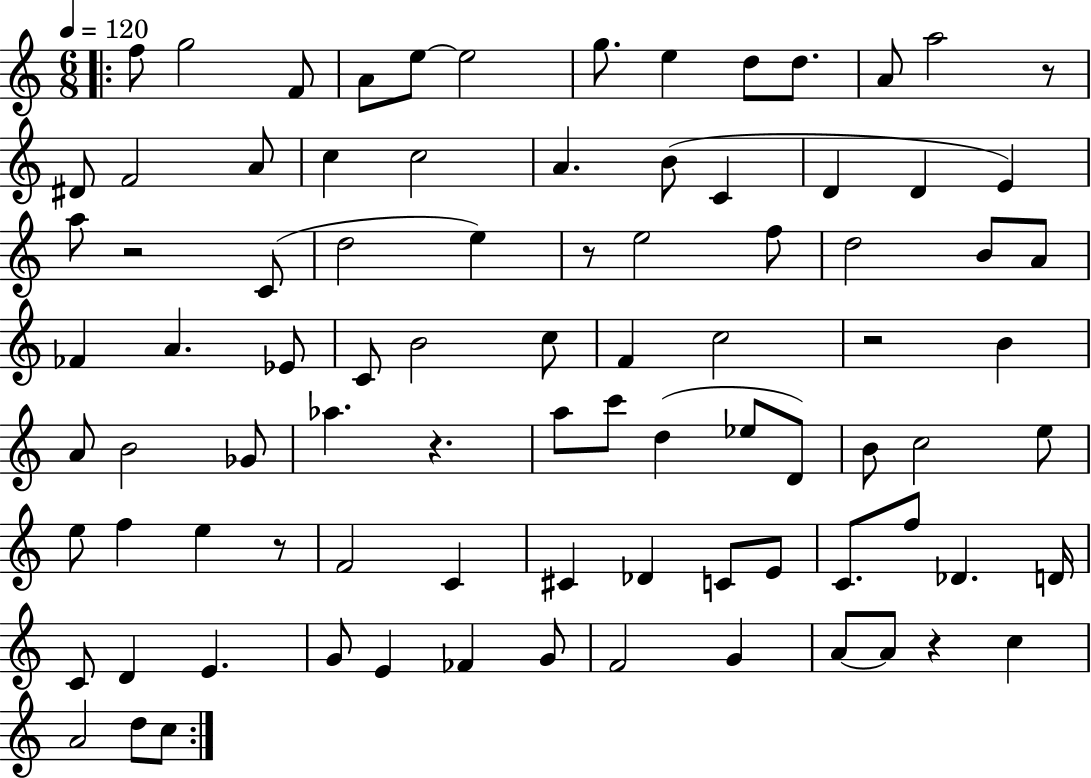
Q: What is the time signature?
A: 6/8